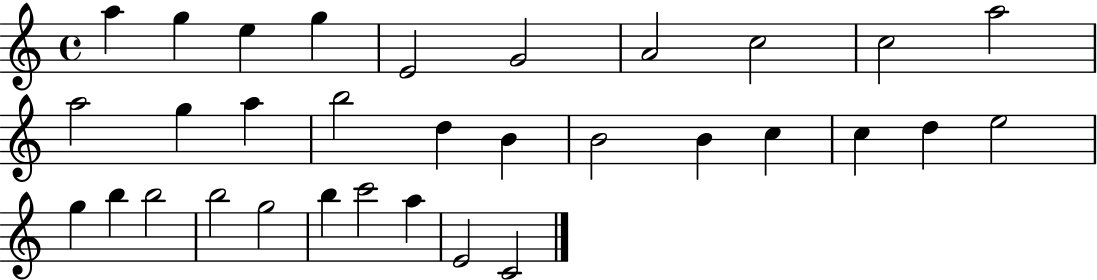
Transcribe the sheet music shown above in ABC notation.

X:1
T:
M:C
L:1/8
K:C
a2 g2 e2 g2 | E4 G4 | A4 c4 | c4 a4 |
a4 g2 a2 | b4 d2 B2 | B4 B2 c2 | c2 d2 e4 |
g2 b2 b4 | b4 g4 | b2 c'4 a2 | E4 C4 |]